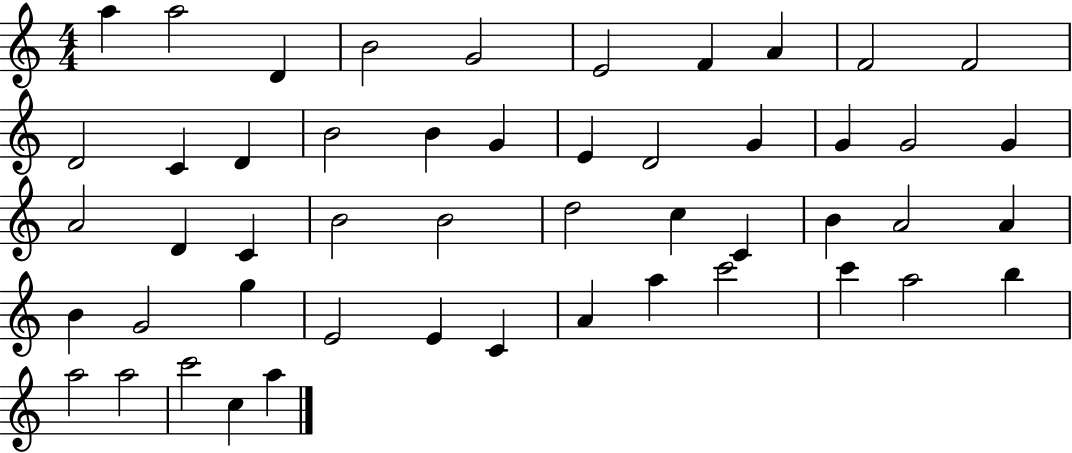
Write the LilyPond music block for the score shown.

{
  \clef treble
  \numericTimeSignature
  \time 4/4
  \key c \major
  a''4 a''2 d'4 | b'2 g'2 | e'2 f'4 a'4 | f'2 f'2 | \break d'2 c'4 d'4 | b'2 b'4 g'4 | e'4 d'2 g'4 | g'4 g'2 g'4 | \break a'2 d'4 c'4 | b'2 b'2 | d''2 c''4 c'4 | b'4 a'2 a'4 | \break b'4 g'2 g''4 | e'2 e'4 c'4 | a'4 a''4 c'''2 | c'''4 a''2 b''4 | \break a''2 a''2 | c'''2 c''4 a''4 | \bar "|."
}